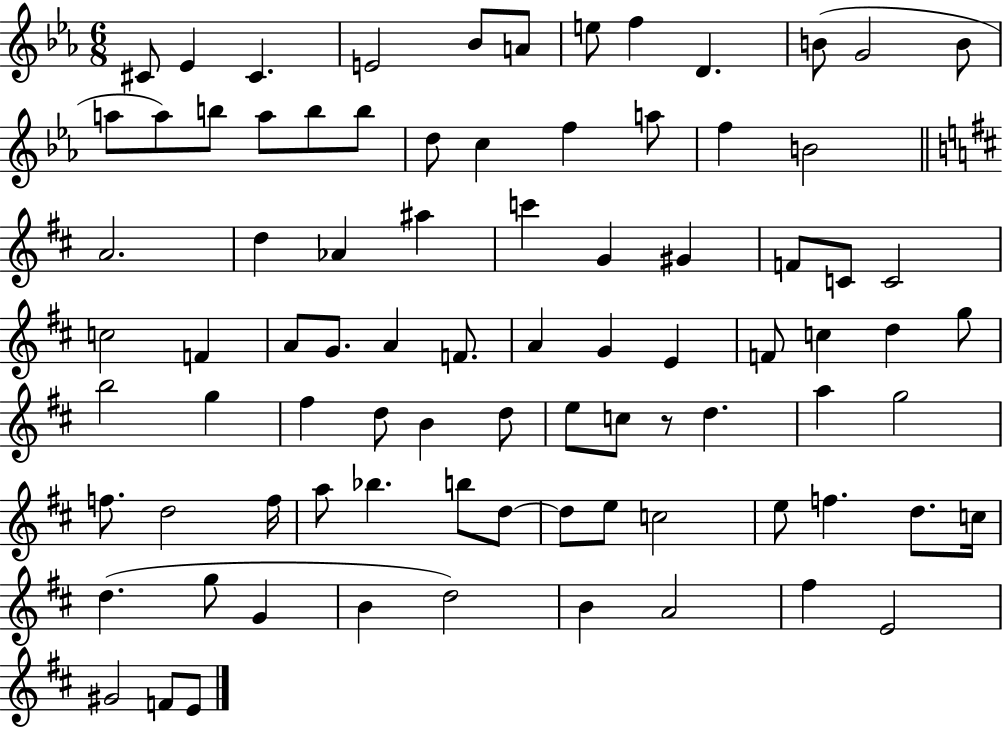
{
  \clef treble
  \numericTimeSignature
  \time 6/8
  \key ees \major
  cis'8 ees'4 cis'4. | e'2 bes'8 a'8 | e''8 f''4 d'4. | b'8( g'2 b'8 | \break a''8 a''8) b''8 a''8 b''8 b''8 | d''8 c''4 f''4 a''8 | f''4 b'2 | \bar "||" \break \key d \major a'2. | d''4 aes'4 ais''4 | c'''4 g'4 gis'4 | f'8 c'8 c'2 | \break c''2 f'4 | a'8 g'8. a'4 f'8. | a'4 g'4 e'4 | f'8 c''4 d''4 g''8 | \break b''2 g''4 | fis''4 d''8 b'4 d''8 | e''8 c''8 r8 d''4. | a''4 g''2 | \break f''8. d''2 f''16 | a''8 bes''4. b''8 d''8~ | d''8 e''8 c''2 | e''8 f''4. d''8. c''16 | \break d''4.( g''8 g'4 | b'4 d''2) | b'4 a'2 | fis''4 e'2 | \break gis'2 f'8 e'8 | \bar "|."
}